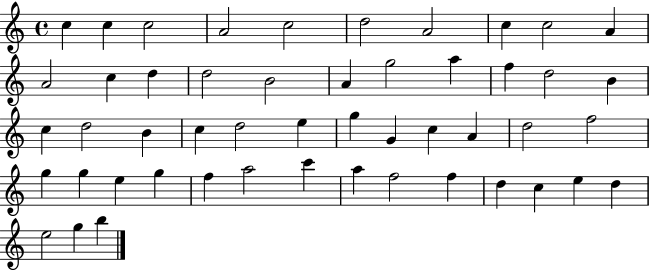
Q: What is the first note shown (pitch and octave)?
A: C5